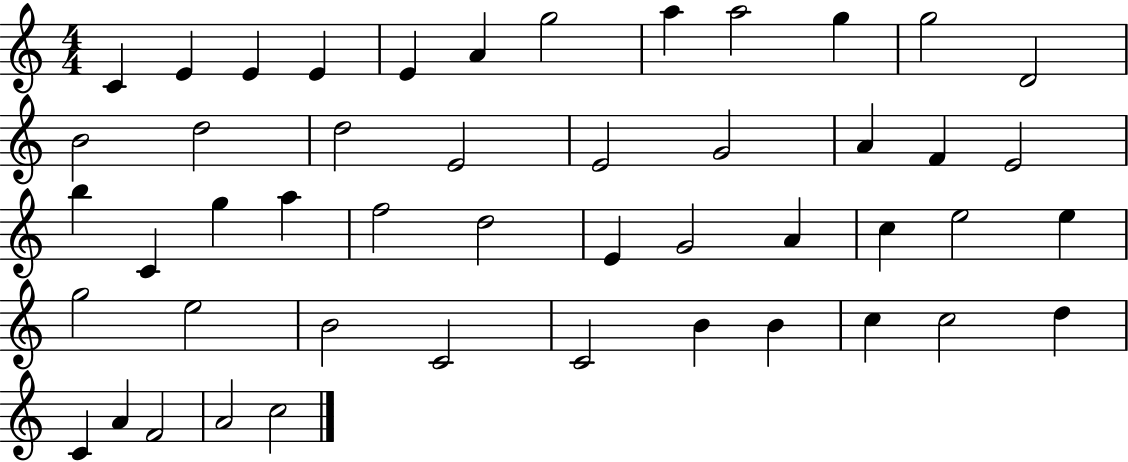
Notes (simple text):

C4/q E4/q E4/q E4/q E4/q A4/q G5/h A5/q A5/h G5/q G5/h D4/h B4/h D5/h D5/h E4/h E4/h G4/h A4/q F4/q E4/h B5/q C4/q G5/q A5/q F5/h D5/h E4/q G4/h A4/q C5/q E5/h E5/q G5/h E5/h B4/h C4/h C4/h B4/q B4/q C5/q C5/h D5/q C4/q A4/q F4/h A4/h C5/h